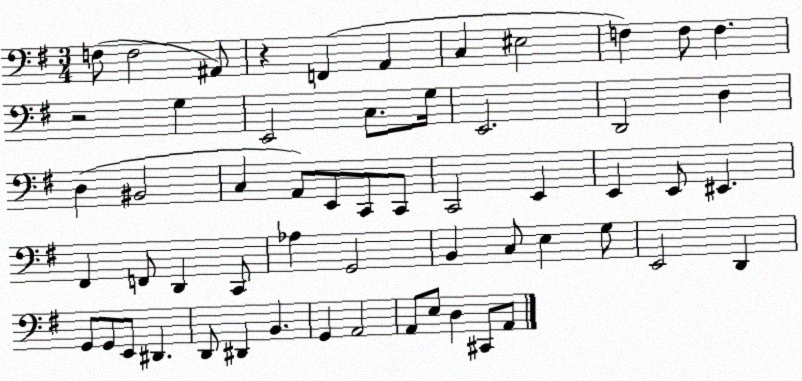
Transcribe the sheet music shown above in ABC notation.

X:1
T:
M:3/4
L:1/8
K:G clef=bass
(=F, =F,4 ^A,,) | z2 (=F,,2 A,,2 | C,2 ^E,4 | =F,2) =F, =F,3 |
z4 G,2 | E,,4 C,3/2 G,/2 | E,,6 | D,,4 D,2 |
(D,2 ^B,,4 | C,2 A,,) E,, C,, C,, | C,,4 E,,2 | E,,2 E,, ^E,,3 |
F,,2 =F,, D,,2 C,, | _A,2 G,,4 | B,,2 C, E,2 G, | E,,4 D,,2 |
G,, G,, E,, ^D,,3 | D,, ^D,,2 B,,3 | G,,2 A,,4 | A,, E, D,2 ^C,, A,, |]